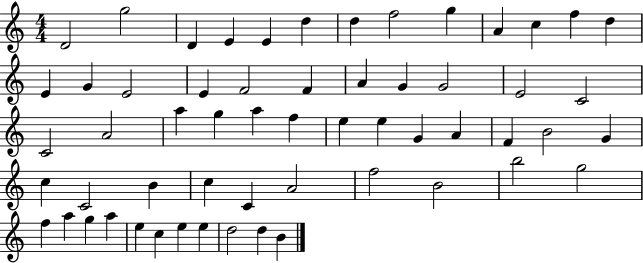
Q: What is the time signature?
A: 4/4